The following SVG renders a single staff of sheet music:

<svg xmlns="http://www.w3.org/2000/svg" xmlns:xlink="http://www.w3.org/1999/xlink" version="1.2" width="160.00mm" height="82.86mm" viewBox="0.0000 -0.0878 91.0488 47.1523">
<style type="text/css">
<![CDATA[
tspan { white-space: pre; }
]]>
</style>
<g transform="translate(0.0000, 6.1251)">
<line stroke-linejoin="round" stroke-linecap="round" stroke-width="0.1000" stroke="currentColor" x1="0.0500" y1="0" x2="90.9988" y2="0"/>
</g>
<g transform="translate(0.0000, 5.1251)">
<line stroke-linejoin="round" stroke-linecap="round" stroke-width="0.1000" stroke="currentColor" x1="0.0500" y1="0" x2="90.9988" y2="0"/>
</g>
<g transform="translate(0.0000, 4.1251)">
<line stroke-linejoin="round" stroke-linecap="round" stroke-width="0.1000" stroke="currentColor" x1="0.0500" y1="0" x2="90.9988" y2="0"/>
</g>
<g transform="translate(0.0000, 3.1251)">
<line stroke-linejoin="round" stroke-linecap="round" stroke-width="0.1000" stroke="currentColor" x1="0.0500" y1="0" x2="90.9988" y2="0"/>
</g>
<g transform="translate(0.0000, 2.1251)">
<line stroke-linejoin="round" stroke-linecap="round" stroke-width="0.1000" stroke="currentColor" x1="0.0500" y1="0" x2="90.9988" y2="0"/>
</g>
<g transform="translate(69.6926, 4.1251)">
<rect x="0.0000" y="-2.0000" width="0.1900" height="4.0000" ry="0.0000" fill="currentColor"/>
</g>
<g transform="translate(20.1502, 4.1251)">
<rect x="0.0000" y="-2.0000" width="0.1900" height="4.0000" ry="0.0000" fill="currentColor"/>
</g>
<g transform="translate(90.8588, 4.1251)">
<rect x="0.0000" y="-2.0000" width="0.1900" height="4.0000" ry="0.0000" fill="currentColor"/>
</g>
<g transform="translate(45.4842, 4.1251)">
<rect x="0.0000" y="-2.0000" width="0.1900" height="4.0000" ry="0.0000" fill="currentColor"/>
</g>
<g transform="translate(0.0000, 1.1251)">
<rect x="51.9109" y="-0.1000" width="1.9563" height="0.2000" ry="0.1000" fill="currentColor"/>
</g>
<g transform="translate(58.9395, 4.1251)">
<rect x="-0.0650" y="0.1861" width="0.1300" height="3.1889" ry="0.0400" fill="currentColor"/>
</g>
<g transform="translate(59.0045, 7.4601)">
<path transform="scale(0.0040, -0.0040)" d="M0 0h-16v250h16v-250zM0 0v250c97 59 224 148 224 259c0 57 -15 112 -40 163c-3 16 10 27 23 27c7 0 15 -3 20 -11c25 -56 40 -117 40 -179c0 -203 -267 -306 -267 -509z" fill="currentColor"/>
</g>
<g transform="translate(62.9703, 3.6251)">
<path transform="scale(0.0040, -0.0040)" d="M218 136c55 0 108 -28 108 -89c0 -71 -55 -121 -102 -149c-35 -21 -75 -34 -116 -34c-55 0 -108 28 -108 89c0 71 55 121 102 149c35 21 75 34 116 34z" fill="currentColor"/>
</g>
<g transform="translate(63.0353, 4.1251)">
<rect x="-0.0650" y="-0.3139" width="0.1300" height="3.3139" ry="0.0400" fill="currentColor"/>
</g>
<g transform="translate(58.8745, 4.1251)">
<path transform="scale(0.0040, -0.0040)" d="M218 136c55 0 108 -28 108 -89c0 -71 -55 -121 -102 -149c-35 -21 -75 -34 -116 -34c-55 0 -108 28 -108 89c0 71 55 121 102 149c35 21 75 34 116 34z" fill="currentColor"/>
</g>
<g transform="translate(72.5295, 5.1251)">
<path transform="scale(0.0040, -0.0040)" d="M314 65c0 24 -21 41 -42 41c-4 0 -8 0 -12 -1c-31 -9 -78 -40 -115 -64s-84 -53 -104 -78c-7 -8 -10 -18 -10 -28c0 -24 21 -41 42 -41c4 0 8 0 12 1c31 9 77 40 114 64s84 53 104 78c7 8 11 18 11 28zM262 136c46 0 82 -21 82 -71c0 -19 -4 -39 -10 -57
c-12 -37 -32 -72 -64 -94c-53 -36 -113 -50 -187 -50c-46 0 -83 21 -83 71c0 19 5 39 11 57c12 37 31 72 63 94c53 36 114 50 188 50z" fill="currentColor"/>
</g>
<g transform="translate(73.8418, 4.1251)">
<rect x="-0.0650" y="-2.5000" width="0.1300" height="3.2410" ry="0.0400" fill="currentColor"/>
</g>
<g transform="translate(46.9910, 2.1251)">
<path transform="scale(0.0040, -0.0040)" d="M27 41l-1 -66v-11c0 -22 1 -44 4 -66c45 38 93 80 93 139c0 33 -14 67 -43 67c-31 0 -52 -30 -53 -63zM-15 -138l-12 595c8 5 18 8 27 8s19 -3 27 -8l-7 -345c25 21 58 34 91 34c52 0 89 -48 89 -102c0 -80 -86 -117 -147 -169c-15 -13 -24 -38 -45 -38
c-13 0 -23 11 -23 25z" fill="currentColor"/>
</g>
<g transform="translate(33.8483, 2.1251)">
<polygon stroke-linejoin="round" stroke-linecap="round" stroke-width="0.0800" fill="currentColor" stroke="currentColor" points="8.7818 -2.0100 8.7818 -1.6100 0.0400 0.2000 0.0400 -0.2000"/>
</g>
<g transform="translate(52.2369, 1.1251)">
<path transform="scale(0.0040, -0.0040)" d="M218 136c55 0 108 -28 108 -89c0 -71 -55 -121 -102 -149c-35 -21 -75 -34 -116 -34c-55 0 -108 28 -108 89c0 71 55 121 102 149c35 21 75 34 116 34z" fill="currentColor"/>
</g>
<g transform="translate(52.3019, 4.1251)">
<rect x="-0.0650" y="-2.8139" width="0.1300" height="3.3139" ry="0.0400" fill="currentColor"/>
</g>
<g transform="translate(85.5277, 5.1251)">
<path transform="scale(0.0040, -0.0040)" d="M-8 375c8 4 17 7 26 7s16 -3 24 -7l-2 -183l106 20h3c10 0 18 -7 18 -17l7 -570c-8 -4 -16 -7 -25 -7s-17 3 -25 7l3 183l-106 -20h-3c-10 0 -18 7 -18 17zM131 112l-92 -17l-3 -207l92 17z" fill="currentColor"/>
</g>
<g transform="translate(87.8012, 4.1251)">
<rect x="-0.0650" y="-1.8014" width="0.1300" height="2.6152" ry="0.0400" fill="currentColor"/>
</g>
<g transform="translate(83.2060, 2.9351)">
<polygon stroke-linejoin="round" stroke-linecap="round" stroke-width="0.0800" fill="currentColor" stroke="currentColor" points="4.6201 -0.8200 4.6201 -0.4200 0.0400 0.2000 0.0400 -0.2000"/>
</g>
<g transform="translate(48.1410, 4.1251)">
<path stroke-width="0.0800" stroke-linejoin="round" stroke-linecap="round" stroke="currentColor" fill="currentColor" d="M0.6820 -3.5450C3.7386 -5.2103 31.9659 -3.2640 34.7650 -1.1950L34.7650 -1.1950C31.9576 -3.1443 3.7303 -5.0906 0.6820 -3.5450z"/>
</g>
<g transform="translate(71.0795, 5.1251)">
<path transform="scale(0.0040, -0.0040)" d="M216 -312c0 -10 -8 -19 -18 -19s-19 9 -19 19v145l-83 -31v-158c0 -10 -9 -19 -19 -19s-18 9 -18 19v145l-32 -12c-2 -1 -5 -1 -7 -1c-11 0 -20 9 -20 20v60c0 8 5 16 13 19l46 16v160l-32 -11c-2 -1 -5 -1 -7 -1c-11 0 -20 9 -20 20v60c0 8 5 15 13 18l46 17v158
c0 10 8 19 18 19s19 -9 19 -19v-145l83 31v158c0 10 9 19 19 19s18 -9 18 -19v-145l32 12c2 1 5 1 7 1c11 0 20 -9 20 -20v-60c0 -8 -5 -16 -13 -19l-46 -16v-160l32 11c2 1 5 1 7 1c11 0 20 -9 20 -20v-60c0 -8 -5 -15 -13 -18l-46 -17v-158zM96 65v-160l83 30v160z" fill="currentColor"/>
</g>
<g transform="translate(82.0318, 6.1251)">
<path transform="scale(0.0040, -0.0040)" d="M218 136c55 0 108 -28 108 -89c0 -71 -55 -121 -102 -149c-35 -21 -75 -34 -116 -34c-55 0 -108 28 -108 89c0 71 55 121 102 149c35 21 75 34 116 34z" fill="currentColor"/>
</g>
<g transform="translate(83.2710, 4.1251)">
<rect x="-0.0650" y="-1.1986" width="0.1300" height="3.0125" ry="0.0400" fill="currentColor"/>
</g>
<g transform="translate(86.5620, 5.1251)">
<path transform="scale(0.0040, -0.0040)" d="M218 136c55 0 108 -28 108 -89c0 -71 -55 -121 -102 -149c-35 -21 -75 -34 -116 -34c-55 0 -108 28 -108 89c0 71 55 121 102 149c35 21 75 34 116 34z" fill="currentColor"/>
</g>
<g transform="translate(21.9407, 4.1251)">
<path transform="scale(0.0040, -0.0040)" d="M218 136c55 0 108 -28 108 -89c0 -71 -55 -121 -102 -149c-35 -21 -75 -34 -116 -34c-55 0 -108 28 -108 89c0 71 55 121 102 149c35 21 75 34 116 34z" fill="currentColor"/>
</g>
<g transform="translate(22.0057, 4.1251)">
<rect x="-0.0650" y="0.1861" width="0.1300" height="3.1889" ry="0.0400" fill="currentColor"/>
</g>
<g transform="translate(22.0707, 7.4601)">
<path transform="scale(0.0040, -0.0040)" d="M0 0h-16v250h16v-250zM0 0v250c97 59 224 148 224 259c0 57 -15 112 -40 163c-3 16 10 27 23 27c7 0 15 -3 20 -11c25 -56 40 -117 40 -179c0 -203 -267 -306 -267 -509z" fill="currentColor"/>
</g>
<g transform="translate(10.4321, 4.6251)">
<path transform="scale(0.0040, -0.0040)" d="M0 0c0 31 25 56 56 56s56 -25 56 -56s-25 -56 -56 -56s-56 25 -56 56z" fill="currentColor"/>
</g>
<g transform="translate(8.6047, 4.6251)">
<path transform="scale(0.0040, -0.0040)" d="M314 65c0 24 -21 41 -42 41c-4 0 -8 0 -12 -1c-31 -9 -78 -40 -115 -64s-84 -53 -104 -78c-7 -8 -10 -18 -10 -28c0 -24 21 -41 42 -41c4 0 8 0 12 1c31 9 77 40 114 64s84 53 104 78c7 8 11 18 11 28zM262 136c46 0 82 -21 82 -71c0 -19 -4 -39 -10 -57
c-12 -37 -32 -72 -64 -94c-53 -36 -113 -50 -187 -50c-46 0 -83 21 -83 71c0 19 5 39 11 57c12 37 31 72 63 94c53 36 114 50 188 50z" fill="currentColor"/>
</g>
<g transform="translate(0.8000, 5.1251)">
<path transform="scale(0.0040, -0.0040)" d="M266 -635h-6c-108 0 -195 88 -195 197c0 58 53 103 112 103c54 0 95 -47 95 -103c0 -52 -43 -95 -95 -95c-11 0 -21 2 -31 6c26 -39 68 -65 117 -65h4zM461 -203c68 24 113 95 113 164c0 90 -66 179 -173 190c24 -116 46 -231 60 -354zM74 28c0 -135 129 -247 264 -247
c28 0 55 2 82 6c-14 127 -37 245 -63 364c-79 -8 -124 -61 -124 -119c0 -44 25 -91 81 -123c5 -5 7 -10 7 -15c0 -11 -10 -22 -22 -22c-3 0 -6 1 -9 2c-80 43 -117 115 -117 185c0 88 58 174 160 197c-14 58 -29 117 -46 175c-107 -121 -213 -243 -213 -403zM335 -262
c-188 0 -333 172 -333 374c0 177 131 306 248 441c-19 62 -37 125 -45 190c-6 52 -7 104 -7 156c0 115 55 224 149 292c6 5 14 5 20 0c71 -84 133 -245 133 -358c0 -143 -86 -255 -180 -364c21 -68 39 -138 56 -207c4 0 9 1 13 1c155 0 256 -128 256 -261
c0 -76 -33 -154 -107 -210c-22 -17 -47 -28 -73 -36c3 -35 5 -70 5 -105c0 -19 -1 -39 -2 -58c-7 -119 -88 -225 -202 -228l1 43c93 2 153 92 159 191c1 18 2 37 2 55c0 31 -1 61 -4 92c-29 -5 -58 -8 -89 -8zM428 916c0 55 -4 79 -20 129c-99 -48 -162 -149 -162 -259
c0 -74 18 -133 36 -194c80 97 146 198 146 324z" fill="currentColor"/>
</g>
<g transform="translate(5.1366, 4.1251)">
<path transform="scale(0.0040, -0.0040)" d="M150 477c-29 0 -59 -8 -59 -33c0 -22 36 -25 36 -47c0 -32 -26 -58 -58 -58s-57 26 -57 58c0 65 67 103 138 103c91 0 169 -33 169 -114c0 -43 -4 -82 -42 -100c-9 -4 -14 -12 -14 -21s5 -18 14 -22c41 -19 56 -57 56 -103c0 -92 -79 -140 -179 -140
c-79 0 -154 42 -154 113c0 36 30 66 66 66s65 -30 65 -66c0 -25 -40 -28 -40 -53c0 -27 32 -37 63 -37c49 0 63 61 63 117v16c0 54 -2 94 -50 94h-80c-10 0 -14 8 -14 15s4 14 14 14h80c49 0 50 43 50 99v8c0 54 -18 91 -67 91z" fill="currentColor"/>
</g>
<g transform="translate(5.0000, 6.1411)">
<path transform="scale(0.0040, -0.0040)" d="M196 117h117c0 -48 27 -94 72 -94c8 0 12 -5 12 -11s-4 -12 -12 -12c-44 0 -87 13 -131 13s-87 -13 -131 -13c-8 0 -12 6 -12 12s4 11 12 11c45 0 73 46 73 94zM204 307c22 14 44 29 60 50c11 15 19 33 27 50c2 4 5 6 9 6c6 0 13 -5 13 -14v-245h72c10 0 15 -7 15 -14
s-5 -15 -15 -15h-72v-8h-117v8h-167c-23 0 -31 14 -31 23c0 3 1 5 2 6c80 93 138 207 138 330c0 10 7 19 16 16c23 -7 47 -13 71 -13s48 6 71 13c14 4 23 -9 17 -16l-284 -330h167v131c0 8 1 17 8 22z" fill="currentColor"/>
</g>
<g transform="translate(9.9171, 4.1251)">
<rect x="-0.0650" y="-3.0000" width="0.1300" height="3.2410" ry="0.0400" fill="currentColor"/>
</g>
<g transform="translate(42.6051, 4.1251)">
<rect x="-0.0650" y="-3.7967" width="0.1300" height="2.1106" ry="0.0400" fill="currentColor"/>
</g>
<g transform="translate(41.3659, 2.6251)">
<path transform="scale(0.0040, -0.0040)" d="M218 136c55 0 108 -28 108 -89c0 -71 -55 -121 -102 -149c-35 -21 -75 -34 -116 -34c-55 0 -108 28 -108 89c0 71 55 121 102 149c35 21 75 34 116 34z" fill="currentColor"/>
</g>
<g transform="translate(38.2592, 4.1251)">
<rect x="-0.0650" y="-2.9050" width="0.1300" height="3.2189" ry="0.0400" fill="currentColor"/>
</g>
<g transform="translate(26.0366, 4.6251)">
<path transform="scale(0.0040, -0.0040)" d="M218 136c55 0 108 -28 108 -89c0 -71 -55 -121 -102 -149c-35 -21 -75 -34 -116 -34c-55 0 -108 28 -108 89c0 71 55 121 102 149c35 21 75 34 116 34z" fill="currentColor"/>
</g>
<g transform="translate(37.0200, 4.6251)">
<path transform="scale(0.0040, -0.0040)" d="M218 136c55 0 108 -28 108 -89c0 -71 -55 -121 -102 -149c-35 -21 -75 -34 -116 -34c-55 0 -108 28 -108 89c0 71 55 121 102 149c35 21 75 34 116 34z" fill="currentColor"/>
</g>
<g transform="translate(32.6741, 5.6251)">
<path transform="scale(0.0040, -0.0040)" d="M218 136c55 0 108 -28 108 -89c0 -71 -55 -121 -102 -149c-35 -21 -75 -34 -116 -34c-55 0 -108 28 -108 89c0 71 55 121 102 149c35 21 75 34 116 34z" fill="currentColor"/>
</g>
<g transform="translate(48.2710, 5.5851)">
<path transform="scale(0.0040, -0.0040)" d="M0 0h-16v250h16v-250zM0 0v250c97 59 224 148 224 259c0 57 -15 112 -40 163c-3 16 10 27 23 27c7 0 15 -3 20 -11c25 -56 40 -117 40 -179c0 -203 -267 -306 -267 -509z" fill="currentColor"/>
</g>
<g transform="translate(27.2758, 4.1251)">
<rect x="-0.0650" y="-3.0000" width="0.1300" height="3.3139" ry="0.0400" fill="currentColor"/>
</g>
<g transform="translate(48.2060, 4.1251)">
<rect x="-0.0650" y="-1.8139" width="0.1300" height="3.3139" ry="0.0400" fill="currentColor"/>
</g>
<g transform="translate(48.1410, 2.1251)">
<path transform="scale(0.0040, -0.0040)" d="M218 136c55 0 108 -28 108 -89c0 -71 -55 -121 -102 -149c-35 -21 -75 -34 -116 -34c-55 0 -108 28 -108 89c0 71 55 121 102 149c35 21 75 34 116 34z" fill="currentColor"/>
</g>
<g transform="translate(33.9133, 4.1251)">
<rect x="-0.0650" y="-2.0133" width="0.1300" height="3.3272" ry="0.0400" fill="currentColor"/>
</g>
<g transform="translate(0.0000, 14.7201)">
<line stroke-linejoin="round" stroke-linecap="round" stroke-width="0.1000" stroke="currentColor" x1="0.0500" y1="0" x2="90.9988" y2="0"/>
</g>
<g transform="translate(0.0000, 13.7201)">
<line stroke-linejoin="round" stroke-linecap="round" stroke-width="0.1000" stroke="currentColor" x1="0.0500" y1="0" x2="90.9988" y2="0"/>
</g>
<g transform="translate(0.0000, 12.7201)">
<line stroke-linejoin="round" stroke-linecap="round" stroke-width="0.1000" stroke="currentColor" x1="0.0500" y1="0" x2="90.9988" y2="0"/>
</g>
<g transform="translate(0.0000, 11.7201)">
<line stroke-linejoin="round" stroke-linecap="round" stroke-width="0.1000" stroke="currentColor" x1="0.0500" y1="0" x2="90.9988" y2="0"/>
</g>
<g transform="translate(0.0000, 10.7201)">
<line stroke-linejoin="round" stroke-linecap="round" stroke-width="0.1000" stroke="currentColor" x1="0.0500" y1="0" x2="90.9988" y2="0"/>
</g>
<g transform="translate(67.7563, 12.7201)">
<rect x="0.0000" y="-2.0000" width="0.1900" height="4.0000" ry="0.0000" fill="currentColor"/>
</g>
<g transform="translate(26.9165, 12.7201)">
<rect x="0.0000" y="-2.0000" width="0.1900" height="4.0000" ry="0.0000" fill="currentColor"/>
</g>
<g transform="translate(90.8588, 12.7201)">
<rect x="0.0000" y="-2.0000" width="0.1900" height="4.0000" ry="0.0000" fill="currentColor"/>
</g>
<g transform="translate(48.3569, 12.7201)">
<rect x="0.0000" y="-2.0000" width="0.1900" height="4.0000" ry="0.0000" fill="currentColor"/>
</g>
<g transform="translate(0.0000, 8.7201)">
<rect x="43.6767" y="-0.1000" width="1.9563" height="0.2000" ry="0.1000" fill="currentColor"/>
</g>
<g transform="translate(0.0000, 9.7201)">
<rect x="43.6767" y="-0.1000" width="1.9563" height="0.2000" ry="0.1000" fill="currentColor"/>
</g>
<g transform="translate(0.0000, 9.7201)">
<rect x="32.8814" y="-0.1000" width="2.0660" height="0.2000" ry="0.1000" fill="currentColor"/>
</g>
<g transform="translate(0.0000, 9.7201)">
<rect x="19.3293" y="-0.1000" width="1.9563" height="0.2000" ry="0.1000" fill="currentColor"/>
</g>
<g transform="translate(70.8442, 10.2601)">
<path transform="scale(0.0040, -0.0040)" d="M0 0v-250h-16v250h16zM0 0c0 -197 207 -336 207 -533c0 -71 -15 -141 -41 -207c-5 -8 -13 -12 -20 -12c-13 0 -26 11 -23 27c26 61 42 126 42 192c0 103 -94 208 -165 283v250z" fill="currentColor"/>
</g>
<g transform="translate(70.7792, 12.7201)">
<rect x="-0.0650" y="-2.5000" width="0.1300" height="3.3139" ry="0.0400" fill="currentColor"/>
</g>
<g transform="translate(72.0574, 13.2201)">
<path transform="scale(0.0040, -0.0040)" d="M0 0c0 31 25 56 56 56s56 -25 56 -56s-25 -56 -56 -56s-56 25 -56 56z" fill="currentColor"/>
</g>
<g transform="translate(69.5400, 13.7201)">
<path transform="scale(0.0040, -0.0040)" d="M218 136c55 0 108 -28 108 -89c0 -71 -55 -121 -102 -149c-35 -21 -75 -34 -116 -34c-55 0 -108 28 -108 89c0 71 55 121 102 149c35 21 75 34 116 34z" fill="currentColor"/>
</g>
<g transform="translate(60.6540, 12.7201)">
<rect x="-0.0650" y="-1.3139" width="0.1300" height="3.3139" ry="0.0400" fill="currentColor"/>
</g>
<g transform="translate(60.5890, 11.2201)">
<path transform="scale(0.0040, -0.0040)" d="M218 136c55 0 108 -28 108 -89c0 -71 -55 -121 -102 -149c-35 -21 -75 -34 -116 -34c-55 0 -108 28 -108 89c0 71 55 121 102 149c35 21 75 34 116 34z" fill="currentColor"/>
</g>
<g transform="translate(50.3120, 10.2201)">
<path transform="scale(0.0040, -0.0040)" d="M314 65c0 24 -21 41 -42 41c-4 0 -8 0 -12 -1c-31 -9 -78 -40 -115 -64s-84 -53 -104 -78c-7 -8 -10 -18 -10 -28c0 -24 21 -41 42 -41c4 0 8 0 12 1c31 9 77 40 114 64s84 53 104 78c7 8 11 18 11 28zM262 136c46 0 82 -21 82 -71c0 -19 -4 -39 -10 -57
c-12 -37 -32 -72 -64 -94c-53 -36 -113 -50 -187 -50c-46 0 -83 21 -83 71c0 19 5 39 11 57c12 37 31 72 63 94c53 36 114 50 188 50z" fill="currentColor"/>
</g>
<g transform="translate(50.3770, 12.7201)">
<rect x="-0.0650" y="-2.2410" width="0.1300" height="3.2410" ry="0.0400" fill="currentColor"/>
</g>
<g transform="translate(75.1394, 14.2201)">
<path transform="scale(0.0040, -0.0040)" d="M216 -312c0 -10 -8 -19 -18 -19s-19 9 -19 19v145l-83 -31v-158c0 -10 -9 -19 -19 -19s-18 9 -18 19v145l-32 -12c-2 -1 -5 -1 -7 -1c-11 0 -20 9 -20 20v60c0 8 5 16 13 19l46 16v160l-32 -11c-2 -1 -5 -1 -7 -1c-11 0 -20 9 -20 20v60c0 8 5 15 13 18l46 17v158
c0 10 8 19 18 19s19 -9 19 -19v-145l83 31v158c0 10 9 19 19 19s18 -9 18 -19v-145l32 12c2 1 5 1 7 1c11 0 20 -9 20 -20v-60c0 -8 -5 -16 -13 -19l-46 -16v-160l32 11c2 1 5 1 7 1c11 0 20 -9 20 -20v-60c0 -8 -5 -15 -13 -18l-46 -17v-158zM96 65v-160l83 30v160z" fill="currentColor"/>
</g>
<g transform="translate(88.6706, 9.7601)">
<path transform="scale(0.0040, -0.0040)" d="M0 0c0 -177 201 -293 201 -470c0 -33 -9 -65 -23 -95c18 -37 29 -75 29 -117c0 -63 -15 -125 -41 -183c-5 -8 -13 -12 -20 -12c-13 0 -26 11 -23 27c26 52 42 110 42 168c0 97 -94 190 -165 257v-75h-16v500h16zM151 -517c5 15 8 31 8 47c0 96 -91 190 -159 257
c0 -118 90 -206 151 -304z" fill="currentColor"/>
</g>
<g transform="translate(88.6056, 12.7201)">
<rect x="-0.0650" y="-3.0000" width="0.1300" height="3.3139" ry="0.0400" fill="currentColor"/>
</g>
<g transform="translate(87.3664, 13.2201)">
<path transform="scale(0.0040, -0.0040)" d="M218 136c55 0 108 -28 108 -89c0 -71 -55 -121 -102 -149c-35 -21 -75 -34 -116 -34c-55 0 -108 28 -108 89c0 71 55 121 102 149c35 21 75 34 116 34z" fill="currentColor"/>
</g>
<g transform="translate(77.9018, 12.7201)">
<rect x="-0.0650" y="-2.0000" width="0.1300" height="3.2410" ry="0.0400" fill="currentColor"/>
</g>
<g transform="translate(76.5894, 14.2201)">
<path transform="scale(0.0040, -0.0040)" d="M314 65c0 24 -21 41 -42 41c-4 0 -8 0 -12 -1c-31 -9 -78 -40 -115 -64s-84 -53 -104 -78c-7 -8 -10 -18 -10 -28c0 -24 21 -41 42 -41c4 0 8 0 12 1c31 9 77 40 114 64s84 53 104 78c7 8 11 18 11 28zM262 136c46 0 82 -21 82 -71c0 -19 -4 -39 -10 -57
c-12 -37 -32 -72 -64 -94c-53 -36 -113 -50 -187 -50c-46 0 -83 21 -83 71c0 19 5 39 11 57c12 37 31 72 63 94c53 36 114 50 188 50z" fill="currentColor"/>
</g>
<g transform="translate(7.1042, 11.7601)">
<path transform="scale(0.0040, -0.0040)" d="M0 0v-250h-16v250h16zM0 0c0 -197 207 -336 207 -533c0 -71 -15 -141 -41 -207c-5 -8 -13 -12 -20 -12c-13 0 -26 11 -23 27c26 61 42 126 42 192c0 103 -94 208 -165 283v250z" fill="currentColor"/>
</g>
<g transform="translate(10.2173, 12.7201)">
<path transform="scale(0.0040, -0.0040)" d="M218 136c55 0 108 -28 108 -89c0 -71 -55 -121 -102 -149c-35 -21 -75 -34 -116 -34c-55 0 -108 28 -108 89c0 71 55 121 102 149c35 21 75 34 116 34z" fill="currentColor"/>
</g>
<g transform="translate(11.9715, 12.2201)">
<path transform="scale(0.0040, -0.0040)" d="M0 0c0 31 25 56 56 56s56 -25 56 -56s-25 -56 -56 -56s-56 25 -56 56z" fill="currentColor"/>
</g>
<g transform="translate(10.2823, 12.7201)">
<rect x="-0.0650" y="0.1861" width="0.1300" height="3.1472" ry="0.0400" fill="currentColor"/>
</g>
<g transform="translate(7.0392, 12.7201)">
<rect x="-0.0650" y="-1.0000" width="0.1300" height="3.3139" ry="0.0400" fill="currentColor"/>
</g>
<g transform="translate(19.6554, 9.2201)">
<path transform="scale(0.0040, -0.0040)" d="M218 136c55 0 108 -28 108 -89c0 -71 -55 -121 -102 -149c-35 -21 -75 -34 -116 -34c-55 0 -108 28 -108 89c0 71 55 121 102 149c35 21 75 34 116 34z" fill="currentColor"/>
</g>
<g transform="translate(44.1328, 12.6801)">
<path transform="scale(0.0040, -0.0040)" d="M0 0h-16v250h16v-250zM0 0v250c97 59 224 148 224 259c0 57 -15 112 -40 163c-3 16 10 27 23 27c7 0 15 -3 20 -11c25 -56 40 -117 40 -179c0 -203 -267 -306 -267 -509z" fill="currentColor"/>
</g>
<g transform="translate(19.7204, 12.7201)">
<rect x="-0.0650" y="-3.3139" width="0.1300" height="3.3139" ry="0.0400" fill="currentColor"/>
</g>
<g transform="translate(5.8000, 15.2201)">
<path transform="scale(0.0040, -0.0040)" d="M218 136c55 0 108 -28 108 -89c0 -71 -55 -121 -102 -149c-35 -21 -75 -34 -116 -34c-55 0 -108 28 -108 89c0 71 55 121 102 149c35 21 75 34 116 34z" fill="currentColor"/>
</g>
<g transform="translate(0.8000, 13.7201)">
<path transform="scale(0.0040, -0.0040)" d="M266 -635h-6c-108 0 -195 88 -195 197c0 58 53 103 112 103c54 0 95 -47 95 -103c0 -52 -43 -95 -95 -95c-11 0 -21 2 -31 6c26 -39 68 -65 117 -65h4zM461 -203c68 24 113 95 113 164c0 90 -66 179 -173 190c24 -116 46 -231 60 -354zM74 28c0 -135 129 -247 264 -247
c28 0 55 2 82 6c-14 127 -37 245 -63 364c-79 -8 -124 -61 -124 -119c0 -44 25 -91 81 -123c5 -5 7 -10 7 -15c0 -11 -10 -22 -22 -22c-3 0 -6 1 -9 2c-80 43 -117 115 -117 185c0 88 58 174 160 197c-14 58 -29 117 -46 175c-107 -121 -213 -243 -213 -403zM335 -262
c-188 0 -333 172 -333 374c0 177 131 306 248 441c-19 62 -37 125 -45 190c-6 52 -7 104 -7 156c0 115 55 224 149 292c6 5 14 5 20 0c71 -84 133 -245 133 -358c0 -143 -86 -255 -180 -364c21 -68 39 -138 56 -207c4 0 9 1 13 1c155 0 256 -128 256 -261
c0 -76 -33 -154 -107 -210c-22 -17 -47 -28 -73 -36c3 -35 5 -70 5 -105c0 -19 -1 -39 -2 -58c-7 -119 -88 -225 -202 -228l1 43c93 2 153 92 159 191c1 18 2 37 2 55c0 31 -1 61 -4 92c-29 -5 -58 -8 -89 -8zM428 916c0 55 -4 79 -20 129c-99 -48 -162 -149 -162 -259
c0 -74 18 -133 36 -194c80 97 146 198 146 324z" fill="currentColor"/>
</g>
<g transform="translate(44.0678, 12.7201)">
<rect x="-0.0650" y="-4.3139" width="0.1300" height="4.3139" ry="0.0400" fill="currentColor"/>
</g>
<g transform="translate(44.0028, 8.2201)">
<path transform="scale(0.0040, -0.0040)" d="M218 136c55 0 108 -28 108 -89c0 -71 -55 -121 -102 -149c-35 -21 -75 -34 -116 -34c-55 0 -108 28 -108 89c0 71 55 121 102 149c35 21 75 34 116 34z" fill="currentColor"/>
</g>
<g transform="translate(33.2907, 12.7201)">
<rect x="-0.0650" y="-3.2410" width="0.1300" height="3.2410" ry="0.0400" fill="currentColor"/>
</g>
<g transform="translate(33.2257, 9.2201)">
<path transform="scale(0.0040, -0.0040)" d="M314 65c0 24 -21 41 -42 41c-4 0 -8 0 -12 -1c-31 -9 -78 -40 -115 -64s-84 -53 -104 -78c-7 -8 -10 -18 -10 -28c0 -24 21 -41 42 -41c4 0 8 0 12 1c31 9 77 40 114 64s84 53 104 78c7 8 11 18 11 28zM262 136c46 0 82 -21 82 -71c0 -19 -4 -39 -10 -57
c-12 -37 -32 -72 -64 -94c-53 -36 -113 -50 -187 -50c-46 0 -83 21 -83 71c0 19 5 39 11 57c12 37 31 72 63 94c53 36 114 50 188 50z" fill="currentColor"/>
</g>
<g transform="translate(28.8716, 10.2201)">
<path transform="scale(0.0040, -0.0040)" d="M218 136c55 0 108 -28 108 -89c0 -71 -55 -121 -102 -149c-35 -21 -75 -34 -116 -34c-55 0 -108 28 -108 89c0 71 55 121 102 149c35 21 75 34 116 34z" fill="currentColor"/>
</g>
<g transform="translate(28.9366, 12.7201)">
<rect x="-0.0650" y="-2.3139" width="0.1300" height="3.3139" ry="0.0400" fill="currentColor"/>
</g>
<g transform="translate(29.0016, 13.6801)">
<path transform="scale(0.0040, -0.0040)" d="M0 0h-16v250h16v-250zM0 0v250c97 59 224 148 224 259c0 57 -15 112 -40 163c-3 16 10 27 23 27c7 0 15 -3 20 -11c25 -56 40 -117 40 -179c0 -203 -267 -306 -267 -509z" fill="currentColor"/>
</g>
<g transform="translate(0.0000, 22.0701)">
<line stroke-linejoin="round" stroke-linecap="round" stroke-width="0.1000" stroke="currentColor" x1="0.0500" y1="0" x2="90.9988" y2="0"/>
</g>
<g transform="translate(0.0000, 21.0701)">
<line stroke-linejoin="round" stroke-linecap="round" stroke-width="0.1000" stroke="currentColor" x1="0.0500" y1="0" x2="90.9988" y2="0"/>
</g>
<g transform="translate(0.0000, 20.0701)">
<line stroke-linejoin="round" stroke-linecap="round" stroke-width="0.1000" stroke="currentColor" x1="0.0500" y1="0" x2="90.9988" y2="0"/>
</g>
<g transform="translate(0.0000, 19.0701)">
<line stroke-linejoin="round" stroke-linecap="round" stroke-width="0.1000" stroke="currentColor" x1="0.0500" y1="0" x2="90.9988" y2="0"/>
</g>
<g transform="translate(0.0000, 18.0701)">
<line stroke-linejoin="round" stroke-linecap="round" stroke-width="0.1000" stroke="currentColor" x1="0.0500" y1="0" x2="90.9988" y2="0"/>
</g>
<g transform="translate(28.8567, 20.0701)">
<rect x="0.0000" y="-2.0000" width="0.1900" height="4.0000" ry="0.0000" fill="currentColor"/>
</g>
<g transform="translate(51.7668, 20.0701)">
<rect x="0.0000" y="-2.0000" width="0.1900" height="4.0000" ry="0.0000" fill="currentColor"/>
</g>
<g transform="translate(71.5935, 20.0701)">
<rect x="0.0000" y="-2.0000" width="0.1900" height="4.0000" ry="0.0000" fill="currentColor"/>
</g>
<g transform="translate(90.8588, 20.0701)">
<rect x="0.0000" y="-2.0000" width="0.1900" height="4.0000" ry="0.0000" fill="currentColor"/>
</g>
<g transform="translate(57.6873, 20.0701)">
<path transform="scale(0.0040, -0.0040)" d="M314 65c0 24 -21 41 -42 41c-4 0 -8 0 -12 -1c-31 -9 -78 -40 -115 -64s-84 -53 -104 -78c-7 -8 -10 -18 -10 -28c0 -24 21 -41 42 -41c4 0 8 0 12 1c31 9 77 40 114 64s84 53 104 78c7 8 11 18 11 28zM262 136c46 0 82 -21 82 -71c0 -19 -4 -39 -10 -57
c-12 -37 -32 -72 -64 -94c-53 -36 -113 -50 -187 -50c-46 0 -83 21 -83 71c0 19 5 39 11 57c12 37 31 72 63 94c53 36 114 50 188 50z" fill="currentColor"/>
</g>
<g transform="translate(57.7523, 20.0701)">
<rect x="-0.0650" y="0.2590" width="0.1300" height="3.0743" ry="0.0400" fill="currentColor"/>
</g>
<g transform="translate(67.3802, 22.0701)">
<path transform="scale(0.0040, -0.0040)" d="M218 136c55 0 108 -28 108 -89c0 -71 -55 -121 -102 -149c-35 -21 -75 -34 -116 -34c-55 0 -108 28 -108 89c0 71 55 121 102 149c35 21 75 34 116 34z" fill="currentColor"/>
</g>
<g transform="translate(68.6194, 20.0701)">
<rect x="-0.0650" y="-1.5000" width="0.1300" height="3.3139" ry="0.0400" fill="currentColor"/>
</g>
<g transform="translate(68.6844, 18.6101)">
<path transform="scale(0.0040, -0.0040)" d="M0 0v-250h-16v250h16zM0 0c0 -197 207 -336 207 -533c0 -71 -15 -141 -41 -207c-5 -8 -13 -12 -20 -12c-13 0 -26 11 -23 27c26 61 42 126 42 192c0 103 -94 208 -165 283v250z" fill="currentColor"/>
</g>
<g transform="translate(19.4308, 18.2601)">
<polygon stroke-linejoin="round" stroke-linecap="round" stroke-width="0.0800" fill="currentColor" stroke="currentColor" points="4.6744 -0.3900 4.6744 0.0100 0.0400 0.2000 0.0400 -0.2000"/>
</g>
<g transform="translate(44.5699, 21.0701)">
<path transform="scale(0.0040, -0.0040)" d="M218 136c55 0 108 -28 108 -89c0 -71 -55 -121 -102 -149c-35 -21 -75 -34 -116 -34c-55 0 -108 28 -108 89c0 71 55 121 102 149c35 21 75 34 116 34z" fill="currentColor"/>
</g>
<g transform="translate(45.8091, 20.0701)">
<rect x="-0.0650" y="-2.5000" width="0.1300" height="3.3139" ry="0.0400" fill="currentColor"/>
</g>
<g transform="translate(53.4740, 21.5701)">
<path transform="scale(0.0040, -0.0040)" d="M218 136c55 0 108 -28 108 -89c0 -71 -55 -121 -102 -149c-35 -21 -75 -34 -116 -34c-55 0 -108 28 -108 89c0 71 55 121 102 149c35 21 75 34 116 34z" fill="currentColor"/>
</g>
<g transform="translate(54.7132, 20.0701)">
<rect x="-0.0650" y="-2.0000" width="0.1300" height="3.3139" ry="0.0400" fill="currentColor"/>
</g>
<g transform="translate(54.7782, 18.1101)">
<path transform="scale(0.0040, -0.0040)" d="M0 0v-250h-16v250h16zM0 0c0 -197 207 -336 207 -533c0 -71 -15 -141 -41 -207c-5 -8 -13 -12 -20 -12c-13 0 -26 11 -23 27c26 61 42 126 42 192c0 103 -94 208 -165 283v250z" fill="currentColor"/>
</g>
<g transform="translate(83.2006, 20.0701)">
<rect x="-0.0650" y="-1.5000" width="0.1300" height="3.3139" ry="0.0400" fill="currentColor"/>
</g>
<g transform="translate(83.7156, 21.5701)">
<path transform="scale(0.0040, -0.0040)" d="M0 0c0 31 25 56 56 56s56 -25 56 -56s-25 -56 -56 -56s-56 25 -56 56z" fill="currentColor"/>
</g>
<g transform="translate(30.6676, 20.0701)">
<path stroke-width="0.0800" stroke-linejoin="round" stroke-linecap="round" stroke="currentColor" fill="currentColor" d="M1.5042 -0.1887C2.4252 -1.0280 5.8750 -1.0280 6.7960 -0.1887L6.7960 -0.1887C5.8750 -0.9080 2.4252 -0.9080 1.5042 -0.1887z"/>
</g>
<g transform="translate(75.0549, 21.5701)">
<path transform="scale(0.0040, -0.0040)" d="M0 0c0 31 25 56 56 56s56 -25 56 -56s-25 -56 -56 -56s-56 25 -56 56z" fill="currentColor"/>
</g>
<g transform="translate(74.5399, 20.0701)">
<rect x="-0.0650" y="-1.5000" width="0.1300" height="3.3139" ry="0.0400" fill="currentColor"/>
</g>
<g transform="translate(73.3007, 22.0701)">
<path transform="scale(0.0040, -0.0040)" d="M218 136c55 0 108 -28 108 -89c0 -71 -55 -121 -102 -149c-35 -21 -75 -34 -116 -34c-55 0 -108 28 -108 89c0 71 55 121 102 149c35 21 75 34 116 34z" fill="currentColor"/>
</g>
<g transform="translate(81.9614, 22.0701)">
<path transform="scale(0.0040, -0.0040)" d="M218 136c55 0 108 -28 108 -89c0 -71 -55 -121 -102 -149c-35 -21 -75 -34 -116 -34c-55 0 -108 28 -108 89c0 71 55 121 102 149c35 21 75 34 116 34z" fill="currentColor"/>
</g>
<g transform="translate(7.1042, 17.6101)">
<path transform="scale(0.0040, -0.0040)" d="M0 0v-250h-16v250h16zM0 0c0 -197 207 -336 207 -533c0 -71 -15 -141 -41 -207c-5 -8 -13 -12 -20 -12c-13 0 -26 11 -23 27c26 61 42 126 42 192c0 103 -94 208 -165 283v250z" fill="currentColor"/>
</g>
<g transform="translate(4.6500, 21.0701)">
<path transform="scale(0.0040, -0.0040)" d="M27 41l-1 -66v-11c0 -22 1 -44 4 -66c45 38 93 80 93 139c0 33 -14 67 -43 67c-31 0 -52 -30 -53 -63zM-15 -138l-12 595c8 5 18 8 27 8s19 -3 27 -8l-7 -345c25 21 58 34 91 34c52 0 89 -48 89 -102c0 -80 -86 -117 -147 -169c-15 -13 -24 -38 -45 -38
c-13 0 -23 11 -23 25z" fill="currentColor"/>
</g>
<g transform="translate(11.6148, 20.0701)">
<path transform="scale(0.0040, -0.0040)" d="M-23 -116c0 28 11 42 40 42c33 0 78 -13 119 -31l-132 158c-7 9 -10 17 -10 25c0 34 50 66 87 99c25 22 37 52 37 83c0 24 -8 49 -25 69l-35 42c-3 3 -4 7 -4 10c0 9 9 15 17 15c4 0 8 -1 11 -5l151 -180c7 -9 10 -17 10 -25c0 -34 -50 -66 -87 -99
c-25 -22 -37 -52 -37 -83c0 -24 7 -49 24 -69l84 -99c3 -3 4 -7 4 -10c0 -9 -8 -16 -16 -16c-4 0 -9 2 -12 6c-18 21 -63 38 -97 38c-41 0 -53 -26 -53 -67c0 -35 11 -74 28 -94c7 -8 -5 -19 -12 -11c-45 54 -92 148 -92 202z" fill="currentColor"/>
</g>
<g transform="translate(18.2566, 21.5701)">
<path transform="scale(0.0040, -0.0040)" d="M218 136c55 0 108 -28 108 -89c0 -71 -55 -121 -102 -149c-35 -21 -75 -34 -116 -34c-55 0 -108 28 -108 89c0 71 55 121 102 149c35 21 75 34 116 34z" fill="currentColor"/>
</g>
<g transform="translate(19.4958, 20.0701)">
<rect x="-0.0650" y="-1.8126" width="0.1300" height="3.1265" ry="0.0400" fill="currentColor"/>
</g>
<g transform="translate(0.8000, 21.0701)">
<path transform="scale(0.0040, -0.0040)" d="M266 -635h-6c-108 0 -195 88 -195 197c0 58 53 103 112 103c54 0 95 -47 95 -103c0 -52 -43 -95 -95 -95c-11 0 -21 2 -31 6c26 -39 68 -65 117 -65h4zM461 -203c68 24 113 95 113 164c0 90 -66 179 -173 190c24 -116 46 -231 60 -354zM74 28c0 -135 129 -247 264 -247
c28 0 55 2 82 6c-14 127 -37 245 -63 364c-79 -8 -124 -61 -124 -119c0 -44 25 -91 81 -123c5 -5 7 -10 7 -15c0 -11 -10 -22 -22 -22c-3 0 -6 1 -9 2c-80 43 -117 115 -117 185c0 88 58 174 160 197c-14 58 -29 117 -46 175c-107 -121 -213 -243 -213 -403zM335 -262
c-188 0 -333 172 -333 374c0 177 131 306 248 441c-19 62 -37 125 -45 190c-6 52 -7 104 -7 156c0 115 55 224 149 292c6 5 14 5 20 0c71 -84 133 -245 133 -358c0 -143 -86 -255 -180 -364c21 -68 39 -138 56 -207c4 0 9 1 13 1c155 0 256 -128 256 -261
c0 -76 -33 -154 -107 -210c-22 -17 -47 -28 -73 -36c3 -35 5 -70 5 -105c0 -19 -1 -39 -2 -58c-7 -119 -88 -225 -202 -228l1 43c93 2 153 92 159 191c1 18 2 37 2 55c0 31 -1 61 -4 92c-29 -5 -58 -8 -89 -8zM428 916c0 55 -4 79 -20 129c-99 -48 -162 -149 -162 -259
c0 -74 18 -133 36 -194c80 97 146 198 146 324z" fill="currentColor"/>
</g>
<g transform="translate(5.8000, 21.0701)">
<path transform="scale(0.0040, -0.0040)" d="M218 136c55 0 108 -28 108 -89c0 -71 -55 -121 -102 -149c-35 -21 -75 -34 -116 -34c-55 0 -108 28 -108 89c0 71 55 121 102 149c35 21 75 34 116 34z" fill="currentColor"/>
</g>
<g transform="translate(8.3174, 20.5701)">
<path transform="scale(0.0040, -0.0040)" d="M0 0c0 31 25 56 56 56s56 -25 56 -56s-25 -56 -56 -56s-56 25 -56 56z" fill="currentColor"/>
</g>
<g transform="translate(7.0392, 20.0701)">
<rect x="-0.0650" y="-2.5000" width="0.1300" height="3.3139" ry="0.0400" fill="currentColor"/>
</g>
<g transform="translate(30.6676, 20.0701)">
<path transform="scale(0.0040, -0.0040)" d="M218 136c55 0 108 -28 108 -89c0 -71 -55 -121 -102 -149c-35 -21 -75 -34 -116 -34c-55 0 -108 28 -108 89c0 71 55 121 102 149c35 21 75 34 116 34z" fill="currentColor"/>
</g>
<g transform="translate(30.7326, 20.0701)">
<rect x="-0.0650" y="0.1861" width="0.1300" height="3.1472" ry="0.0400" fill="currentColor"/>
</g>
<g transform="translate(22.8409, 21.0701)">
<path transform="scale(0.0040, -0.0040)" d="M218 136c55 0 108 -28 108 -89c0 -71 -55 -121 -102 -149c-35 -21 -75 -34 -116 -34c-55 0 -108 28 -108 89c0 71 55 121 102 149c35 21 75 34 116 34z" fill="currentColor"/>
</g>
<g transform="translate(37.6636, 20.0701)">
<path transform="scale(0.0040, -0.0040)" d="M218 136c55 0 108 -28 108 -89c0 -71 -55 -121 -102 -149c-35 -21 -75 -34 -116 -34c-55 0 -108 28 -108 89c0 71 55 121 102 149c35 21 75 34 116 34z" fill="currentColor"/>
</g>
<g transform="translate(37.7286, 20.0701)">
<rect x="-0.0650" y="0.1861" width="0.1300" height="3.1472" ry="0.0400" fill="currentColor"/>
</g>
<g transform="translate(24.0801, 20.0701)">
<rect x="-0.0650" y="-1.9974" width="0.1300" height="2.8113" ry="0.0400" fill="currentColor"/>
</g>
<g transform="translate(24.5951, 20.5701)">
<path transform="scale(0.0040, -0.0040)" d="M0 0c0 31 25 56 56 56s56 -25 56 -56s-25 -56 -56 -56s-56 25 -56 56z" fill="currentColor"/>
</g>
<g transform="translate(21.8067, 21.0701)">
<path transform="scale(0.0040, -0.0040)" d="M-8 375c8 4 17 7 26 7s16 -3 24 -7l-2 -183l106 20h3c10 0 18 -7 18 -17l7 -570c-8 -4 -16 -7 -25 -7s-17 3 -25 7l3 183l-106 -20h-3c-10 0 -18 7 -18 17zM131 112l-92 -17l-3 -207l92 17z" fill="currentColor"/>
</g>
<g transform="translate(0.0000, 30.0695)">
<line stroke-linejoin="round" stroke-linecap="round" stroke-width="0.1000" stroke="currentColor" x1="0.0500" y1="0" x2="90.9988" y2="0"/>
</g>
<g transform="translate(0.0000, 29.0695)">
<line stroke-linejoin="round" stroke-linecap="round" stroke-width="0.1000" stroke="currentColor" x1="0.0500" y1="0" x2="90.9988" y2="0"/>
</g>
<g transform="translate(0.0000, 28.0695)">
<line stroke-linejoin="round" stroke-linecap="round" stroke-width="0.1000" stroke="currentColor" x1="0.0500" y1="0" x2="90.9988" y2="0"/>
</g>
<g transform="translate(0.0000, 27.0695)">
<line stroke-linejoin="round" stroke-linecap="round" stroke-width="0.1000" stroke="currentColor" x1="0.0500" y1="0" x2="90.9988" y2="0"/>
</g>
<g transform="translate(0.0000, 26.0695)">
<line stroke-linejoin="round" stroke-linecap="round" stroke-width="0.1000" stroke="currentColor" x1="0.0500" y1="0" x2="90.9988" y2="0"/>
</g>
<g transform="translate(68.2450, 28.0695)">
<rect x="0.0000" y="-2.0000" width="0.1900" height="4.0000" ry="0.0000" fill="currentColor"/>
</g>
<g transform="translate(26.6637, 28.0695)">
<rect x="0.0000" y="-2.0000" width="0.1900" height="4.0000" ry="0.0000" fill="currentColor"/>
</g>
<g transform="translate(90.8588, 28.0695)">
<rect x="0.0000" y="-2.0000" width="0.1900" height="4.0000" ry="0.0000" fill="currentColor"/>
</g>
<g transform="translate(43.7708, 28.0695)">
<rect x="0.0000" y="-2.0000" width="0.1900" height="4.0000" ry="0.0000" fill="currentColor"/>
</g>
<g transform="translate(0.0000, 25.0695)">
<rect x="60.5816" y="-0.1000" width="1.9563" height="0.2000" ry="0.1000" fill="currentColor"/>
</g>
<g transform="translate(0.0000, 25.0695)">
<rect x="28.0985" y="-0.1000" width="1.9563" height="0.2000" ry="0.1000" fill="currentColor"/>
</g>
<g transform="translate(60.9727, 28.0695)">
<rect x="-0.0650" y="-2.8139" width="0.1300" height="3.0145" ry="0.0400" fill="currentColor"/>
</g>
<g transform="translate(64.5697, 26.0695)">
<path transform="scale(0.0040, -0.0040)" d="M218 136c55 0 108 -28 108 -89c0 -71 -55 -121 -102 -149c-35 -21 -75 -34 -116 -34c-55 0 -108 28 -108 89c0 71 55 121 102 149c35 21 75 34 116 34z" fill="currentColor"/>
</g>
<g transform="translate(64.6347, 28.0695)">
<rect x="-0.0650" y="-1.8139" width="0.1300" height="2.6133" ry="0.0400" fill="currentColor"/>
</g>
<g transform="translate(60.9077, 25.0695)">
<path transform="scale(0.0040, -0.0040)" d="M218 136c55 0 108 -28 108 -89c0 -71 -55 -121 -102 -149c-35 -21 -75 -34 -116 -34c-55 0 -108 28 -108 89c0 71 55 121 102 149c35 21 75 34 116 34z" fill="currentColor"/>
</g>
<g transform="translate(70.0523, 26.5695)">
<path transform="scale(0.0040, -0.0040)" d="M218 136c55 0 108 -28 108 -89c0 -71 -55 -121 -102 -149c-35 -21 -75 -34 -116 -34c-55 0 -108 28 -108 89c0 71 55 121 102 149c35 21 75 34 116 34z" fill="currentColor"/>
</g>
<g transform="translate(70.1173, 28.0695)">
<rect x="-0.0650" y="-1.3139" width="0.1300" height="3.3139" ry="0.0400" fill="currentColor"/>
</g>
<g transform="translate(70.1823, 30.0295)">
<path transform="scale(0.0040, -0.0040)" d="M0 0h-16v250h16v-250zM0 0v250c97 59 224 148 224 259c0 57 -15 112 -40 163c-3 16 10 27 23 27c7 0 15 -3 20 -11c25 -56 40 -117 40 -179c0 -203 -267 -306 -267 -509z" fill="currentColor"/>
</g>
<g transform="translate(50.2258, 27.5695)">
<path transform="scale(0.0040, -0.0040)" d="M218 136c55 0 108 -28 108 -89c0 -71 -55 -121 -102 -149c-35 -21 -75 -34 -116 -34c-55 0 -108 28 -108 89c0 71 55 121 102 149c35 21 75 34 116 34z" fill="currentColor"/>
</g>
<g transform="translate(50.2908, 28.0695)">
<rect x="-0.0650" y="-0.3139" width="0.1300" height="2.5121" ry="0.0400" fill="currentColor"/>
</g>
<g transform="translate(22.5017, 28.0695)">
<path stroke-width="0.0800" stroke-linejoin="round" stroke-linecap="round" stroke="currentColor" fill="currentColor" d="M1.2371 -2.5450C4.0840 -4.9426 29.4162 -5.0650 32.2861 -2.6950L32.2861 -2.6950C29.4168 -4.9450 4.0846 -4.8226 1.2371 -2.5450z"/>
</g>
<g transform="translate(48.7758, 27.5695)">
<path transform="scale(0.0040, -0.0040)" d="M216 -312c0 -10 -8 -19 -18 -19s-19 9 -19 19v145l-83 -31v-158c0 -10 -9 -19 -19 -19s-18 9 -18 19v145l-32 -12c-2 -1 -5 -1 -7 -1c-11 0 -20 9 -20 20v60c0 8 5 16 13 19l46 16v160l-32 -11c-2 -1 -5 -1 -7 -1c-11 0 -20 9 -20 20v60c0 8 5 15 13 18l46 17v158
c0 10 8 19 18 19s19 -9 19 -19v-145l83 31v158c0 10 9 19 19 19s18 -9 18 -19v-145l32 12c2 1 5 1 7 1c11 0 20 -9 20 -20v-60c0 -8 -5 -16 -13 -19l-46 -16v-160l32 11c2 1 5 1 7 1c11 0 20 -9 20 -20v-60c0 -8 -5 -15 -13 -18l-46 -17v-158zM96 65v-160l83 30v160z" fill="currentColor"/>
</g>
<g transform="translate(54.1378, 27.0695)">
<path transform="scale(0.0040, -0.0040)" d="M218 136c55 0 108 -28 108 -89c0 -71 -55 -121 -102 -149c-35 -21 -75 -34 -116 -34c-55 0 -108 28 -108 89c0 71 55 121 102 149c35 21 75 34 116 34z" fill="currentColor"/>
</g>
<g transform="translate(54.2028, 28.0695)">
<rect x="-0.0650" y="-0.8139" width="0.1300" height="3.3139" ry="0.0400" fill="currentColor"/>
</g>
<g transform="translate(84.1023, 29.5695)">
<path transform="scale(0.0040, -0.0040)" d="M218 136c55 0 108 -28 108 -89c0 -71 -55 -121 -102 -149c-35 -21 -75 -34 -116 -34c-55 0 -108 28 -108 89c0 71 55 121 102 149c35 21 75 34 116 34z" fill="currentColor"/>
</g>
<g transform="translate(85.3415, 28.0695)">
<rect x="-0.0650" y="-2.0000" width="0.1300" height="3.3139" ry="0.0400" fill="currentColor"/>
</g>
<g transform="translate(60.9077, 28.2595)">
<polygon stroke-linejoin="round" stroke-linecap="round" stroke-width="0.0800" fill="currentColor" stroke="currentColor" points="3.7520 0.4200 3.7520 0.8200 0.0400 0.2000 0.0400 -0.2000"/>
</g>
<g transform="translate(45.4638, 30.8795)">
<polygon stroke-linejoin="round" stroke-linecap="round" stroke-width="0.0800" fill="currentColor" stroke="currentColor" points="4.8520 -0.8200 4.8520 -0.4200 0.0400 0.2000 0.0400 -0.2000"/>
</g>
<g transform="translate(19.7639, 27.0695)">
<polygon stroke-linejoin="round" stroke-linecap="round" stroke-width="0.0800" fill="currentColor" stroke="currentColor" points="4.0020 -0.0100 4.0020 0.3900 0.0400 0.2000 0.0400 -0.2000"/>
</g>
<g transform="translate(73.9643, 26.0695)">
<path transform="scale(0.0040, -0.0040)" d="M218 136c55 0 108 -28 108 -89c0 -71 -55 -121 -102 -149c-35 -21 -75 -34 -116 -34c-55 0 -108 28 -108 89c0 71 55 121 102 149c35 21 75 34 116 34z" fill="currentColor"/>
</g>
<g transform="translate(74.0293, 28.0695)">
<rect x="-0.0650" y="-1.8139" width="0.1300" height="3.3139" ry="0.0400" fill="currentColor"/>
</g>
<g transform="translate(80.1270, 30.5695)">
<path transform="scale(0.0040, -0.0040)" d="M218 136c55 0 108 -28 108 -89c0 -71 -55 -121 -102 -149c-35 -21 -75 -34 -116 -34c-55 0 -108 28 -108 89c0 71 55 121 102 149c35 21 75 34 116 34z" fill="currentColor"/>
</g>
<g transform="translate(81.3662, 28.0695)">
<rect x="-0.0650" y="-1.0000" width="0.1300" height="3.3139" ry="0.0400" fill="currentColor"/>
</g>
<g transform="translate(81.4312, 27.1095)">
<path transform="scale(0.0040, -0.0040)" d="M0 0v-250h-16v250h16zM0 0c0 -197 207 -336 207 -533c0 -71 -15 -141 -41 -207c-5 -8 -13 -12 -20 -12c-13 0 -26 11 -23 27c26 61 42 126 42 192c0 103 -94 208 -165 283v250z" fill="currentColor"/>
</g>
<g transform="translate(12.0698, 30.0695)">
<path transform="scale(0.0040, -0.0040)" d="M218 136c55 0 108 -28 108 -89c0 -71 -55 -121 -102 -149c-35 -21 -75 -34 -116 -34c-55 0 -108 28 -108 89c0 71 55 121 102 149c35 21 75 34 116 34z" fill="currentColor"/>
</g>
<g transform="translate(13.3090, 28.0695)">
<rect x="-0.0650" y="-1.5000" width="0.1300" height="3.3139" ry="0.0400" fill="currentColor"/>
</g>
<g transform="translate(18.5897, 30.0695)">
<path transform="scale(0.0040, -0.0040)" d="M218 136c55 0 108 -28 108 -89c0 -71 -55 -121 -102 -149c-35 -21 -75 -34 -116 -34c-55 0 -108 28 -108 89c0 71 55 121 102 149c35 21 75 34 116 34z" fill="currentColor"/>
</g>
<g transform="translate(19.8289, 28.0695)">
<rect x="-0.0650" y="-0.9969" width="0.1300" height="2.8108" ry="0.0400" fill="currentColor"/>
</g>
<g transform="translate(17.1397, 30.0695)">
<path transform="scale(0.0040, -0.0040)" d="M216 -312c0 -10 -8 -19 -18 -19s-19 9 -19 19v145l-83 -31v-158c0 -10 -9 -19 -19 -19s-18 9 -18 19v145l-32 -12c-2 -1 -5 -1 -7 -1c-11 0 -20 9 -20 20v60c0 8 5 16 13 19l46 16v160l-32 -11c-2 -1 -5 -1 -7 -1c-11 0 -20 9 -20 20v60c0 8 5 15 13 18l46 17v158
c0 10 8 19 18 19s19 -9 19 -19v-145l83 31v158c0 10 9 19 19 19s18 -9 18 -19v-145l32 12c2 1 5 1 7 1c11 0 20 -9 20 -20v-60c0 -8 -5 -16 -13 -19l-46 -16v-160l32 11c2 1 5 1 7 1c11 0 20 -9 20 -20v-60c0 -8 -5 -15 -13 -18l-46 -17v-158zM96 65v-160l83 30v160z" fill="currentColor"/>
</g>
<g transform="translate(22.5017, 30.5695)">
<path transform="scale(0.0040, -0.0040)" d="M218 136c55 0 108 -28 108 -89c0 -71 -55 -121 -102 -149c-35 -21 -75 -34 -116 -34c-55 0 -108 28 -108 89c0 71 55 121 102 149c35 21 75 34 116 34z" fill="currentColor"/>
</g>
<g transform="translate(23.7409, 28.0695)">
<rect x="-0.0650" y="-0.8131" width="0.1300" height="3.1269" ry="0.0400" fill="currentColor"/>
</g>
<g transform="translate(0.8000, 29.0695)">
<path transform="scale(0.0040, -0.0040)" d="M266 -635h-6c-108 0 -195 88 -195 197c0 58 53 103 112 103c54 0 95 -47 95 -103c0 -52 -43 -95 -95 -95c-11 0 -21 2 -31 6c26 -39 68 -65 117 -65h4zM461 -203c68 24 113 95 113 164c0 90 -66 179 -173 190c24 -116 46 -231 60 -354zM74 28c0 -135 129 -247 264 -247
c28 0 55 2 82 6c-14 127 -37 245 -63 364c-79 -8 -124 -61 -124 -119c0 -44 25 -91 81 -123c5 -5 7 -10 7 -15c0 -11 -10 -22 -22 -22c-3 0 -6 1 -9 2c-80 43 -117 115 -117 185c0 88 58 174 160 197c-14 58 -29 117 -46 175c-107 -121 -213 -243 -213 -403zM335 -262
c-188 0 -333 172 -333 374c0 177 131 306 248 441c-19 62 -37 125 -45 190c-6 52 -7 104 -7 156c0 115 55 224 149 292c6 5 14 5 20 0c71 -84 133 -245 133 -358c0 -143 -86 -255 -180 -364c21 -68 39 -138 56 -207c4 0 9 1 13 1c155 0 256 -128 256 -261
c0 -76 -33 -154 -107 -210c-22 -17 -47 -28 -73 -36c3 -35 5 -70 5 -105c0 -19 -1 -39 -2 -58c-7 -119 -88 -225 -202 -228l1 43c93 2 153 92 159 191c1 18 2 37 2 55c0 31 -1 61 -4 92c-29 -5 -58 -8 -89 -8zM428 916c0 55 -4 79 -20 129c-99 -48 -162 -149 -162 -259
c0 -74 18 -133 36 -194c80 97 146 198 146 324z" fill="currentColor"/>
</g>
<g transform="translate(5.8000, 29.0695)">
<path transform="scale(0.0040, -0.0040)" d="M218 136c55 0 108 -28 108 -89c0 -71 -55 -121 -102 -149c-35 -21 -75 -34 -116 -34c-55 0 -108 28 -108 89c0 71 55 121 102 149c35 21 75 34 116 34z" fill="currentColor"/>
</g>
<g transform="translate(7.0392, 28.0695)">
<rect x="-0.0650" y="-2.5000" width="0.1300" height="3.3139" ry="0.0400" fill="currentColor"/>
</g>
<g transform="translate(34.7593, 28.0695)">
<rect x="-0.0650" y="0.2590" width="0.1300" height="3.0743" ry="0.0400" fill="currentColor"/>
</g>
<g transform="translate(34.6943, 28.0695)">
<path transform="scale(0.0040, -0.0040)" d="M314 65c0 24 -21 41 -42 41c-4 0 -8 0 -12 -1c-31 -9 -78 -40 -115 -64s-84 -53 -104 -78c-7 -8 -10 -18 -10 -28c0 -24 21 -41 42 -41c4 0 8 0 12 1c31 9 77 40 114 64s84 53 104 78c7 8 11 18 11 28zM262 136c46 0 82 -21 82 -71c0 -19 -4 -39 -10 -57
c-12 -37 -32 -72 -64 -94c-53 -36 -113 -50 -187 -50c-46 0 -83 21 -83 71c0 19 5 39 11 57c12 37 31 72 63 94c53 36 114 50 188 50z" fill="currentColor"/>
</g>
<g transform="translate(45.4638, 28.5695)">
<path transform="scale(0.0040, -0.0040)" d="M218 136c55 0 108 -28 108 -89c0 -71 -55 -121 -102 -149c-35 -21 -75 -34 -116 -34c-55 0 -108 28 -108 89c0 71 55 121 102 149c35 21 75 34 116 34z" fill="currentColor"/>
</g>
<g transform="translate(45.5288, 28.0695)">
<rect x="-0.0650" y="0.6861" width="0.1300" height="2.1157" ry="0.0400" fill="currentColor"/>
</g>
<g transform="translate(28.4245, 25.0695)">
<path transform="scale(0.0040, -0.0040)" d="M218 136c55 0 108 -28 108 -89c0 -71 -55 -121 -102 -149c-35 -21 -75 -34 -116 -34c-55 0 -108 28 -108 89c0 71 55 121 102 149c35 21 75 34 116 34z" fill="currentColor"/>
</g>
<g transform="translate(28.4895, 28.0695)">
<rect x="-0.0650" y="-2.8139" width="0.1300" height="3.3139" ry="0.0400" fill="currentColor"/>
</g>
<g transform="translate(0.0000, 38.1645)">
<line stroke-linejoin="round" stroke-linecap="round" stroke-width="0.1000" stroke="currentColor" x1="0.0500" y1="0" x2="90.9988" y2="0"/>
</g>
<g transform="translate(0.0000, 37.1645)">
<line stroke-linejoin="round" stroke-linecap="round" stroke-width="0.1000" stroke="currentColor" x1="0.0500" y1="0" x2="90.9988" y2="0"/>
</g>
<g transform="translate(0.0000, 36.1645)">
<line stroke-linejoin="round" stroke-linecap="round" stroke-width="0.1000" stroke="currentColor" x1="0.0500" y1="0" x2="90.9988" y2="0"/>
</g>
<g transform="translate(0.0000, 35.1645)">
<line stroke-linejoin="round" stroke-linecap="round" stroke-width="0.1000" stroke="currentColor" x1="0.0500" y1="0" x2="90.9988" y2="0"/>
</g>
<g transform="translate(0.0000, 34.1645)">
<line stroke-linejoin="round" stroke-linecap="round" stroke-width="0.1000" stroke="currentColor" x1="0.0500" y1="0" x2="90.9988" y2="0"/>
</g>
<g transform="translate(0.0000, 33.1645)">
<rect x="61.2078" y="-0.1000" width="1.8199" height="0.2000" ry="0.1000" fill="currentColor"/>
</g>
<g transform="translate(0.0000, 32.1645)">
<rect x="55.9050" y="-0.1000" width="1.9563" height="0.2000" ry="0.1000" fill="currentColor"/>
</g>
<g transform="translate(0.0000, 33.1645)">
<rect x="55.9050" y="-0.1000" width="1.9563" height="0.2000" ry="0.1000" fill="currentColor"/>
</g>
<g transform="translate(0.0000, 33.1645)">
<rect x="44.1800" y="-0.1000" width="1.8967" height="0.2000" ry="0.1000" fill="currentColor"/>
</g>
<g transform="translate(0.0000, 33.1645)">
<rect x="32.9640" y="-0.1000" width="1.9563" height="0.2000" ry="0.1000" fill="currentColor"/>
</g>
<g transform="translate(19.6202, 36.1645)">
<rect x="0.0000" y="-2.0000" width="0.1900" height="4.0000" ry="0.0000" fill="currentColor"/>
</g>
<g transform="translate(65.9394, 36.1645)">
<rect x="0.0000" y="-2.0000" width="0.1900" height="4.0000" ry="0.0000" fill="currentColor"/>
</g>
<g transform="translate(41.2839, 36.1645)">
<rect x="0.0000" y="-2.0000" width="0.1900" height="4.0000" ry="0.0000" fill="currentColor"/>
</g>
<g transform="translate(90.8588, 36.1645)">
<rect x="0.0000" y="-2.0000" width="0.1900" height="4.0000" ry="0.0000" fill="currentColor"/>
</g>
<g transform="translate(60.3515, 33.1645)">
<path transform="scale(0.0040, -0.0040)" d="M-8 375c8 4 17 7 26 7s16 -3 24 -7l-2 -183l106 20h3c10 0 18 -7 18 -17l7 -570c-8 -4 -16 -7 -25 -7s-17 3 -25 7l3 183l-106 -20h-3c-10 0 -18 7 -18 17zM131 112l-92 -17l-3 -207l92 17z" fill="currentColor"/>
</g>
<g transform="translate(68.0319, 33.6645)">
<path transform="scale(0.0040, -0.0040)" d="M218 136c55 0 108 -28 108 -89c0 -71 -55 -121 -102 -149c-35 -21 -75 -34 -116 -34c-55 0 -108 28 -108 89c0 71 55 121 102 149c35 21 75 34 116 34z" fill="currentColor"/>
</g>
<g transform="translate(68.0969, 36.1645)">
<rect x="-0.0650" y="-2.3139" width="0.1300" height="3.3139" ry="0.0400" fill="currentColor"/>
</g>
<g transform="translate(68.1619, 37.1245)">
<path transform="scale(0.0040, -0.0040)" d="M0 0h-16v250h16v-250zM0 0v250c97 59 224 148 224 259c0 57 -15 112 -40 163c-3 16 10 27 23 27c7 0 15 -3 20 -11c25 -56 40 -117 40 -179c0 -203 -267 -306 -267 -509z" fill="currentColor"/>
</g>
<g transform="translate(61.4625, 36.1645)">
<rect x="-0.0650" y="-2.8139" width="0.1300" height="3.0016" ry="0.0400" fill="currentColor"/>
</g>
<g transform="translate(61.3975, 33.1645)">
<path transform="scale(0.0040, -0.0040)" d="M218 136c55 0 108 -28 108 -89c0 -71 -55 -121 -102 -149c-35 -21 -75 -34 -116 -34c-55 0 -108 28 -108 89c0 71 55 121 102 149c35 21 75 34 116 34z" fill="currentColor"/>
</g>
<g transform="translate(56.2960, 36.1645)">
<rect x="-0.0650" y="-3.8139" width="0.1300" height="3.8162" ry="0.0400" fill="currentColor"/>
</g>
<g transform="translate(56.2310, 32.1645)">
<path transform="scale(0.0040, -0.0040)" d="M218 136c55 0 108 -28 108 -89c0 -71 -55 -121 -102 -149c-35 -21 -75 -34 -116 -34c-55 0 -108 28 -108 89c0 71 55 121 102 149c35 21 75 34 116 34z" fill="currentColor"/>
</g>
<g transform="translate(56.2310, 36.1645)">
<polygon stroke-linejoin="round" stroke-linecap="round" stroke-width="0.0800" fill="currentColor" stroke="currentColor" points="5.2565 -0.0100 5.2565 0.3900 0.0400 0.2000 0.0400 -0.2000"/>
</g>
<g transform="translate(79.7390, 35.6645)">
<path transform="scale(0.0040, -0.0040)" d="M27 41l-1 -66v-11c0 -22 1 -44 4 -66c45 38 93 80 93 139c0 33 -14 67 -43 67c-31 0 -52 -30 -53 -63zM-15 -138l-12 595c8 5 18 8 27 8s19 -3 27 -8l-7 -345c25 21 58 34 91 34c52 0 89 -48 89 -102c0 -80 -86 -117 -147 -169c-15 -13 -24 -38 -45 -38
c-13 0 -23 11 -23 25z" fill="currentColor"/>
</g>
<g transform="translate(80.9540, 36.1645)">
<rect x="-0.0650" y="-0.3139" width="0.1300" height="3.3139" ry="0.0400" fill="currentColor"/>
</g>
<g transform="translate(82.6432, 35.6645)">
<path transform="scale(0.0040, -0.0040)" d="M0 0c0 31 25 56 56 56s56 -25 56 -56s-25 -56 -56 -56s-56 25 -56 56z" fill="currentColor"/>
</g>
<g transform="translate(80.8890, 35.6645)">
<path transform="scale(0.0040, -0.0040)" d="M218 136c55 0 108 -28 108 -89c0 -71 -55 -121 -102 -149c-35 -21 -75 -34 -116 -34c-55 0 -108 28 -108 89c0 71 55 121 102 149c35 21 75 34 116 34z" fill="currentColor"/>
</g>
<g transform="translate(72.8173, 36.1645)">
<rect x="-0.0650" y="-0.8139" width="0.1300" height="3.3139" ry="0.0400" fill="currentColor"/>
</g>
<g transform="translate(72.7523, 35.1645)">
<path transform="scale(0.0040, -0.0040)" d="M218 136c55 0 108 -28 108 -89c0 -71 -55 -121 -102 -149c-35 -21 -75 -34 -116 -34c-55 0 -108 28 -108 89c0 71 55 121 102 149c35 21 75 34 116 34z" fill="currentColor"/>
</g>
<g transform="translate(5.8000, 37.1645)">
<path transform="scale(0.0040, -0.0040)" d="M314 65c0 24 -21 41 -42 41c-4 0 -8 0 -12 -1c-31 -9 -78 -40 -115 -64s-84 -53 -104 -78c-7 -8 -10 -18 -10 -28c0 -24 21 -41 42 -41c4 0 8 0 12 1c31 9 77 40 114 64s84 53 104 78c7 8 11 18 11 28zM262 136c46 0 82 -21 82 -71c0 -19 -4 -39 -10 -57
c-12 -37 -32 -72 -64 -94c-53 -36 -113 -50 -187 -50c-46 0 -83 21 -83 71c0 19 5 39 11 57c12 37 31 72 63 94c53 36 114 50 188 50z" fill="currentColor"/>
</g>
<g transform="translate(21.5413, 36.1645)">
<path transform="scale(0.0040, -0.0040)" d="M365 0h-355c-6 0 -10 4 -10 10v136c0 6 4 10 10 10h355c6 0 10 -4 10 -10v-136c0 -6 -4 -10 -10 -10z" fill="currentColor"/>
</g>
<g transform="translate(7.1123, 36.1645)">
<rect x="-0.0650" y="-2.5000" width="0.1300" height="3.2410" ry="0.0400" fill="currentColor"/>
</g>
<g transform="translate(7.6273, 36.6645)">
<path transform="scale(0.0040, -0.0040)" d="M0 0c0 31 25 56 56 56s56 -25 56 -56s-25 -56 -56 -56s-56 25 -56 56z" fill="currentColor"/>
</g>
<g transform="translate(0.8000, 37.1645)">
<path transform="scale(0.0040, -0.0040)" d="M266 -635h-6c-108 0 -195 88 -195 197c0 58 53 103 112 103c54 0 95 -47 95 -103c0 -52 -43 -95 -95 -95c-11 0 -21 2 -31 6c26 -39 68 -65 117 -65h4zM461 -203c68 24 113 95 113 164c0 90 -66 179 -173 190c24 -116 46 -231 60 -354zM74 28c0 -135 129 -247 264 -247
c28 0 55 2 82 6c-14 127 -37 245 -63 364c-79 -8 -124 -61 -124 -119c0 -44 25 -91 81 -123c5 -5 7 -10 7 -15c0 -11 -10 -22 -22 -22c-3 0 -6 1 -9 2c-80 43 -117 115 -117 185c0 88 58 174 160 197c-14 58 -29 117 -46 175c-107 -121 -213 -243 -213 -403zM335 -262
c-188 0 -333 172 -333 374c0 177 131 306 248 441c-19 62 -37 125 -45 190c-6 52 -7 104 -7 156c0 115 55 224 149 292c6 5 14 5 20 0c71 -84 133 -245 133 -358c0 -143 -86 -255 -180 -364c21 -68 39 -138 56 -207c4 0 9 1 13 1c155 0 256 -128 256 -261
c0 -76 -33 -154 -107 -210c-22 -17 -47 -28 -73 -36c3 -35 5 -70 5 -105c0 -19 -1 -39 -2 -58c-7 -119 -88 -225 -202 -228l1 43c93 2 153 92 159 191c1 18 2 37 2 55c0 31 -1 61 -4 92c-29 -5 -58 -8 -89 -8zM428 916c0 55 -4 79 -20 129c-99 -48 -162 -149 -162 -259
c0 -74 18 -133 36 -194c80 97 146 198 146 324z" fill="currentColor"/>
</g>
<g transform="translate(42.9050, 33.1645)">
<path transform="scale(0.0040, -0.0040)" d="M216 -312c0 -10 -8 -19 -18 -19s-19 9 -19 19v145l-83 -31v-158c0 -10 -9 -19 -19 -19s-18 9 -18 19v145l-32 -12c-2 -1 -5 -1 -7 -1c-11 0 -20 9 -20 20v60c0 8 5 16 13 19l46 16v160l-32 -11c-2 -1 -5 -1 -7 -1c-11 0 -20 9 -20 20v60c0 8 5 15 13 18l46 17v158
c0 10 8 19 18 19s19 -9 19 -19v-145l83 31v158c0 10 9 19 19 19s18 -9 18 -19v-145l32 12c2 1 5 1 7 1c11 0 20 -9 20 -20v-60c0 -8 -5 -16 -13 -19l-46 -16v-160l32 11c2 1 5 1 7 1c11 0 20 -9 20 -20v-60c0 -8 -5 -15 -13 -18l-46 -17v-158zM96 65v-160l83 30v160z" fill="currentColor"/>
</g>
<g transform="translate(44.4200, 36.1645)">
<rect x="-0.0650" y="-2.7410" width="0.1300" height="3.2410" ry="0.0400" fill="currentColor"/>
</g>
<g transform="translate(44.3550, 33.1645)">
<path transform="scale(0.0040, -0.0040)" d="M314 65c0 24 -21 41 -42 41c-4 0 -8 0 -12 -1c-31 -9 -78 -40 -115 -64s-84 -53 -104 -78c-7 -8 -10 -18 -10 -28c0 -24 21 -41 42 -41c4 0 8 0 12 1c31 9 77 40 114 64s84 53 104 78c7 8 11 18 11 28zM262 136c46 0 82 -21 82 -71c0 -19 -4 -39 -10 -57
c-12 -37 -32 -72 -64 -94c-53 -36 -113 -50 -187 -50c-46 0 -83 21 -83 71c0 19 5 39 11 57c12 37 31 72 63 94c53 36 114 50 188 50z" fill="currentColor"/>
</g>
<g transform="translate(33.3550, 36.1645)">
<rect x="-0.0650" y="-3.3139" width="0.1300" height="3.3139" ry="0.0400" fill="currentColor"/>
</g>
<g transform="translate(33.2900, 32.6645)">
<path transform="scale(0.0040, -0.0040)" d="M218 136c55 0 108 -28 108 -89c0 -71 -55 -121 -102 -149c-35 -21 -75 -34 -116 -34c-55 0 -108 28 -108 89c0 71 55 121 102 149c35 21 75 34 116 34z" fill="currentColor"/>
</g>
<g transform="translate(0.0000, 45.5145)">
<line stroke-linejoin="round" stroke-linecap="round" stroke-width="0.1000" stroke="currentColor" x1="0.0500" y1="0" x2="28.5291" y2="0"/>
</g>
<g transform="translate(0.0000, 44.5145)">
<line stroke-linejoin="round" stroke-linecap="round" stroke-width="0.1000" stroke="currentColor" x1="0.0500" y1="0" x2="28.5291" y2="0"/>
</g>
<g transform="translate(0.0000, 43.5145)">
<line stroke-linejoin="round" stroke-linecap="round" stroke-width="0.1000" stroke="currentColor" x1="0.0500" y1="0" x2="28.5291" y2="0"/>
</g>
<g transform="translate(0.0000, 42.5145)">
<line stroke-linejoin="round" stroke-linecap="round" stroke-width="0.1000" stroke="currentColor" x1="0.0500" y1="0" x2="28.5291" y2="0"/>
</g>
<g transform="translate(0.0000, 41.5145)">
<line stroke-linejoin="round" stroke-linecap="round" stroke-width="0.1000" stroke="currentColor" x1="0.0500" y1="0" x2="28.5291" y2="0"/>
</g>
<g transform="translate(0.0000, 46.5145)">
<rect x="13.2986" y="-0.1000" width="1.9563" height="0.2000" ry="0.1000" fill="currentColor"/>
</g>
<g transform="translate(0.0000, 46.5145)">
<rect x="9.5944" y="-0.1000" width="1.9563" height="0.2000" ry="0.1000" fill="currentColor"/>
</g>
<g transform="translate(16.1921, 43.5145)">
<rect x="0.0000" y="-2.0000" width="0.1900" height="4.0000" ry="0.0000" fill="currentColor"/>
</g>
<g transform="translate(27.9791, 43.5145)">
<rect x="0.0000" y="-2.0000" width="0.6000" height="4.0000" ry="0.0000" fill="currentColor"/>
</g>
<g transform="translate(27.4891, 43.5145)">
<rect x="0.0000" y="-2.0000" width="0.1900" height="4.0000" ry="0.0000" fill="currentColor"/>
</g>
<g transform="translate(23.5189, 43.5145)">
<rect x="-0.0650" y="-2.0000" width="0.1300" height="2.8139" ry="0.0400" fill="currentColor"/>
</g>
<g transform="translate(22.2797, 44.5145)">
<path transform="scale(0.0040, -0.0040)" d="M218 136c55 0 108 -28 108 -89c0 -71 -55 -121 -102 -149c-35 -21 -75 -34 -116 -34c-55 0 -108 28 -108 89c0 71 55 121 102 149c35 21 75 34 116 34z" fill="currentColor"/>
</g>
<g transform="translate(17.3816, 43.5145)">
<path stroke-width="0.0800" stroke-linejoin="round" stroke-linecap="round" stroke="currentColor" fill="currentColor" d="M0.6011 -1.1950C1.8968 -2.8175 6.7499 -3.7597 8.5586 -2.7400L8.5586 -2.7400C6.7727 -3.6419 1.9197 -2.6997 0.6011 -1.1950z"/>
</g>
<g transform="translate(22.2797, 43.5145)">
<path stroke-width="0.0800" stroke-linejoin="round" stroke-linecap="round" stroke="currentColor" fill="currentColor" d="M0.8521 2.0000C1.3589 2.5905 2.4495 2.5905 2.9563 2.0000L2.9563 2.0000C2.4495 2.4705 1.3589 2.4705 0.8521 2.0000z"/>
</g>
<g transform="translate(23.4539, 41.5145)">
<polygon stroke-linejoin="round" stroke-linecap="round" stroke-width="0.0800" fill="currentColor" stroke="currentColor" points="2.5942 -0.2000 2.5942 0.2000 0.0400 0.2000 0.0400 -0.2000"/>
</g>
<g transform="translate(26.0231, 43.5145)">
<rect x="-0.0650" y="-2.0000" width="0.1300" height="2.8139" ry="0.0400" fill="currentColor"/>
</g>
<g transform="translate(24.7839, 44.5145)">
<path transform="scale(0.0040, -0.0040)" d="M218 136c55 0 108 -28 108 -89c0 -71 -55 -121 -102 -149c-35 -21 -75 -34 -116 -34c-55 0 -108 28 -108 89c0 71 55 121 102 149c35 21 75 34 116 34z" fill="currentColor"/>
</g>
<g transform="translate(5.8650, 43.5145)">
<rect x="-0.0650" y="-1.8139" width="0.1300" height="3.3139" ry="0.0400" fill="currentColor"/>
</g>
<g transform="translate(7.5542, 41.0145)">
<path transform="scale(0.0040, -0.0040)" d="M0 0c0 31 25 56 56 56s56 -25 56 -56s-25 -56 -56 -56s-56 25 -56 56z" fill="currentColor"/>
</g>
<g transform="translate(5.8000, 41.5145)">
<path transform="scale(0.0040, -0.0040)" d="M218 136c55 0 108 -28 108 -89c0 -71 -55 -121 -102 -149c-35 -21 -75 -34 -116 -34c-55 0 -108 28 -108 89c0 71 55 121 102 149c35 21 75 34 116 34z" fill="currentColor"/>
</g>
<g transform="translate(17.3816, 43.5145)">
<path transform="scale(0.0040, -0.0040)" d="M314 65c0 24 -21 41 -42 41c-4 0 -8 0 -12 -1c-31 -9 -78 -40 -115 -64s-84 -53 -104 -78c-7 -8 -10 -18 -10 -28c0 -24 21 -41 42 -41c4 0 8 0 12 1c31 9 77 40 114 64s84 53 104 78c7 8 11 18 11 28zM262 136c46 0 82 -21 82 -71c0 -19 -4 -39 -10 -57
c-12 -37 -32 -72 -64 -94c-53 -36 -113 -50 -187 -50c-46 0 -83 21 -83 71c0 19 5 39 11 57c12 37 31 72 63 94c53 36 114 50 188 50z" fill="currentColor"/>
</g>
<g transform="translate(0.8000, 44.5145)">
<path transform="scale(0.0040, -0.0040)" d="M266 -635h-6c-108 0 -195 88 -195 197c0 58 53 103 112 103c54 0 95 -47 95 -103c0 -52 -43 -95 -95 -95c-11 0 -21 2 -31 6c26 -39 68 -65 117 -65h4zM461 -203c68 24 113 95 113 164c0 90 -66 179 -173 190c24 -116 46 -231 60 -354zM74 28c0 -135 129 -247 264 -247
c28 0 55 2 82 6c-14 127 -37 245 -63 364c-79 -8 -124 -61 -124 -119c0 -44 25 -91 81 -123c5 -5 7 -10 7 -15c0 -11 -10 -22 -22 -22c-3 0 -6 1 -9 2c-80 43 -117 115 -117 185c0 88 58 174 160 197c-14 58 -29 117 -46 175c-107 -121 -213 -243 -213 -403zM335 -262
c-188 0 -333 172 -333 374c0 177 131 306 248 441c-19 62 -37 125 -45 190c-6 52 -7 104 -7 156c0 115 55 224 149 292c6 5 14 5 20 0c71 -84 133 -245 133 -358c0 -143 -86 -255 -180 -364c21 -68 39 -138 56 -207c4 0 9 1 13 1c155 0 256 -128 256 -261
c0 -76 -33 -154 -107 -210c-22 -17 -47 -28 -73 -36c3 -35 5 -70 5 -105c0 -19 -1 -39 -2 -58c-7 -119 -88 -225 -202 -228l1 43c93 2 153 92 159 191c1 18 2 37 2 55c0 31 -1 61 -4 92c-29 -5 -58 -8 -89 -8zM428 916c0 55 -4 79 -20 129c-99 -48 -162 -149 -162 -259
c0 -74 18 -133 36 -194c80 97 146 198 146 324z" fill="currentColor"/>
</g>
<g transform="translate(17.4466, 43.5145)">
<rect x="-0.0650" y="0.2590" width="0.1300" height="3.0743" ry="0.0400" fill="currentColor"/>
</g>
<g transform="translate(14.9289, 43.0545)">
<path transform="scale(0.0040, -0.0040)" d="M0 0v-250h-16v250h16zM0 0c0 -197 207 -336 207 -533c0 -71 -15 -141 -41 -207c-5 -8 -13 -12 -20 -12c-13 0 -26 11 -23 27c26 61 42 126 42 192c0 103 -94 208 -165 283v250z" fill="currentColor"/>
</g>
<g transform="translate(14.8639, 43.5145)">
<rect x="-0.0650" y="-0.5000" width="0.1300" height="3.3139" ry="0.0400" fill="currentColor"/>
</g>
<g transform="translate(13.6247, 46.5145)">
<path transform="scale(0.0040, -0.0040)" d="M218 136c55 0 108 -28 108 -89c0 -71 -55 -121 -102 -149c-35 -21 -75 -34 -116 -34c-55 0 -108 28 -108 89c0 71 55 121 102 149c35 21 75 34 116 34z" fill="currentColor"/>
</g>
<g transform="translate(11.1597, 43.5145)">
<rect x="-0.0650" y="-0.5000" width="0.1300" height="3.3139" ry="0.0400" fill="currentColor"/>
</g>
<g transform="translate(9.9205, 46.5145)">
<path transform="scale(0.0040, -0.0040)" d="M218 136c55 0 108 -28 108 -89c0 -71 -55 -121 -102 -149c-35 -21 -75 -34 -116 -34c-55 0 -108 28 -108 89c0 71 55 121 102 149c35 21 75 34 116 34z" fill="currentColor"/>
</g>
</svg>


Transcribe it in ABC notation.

X:1
T:
M:3/4
L:1/8
K:C
A6 | B A2 F A e | (_f a2 B c2 | ^G4 E) =G |
D B3 b2 | g b4 d' | g4 e2 | G3/2 ^F4 A/2 |
_G3/2 z2 F =G3/2 | B2- B2 G2 | F B4 E | E3 E3 |
G2 E2 ^E (D | a2 B4 | A ^c d2) a f | e f2 D F2 |
G6 | z4 b2 | ^a4 c' =a | g d2 _c3 |
f3 C2 C | (B4 G- G) |]